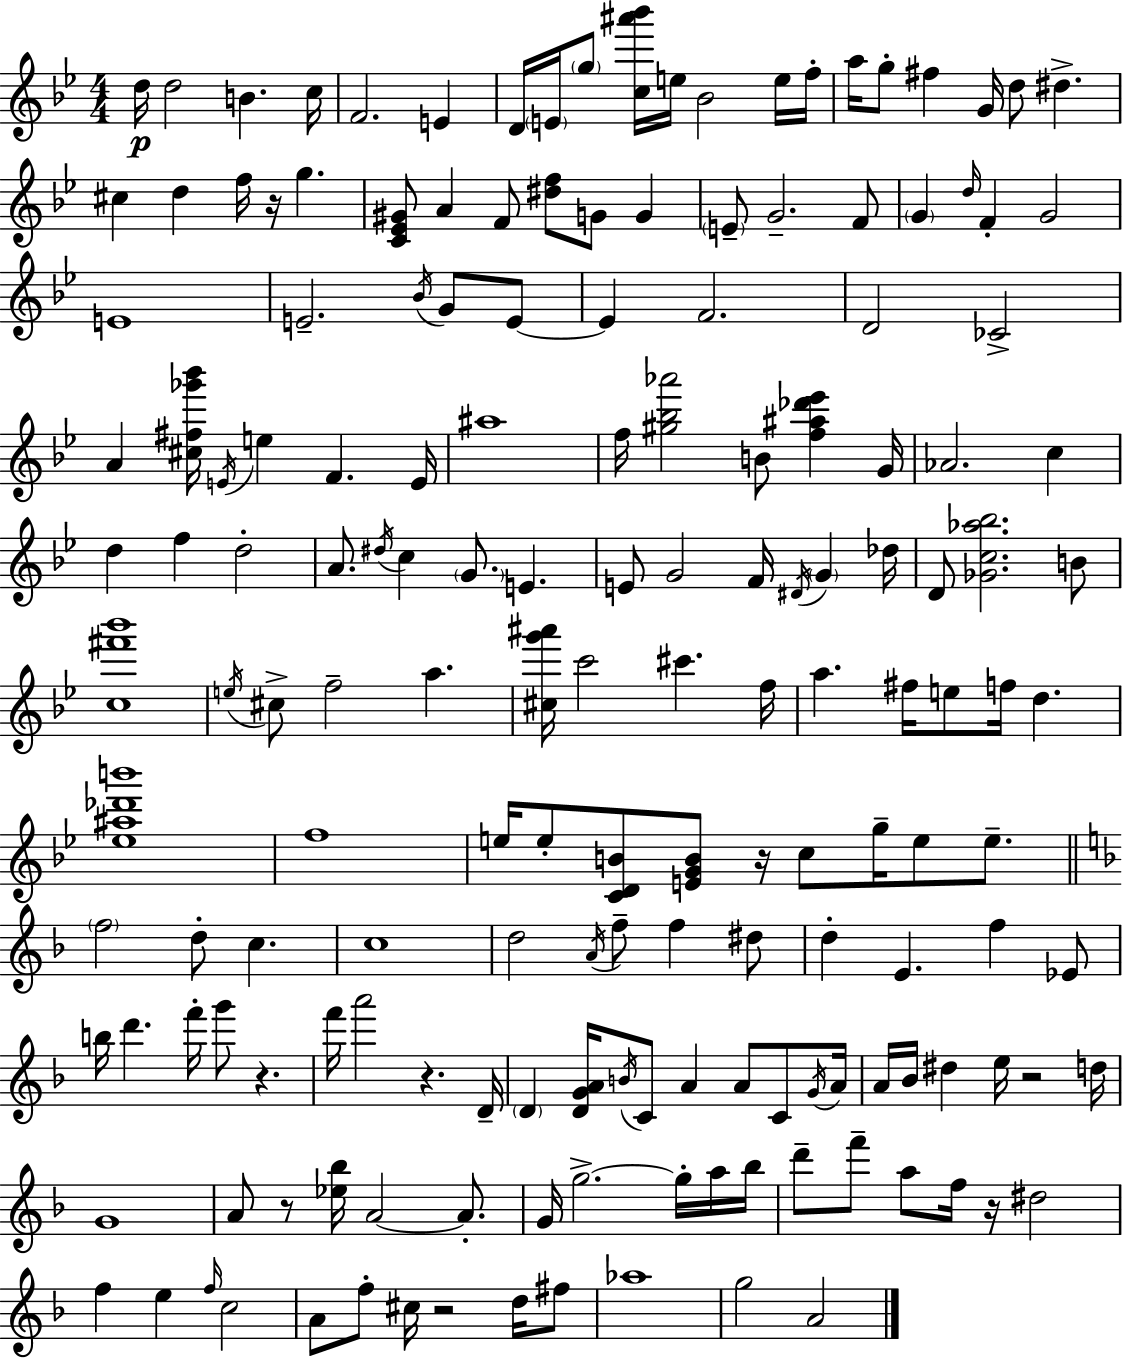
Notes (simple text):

D5/s D5/h B4/q. C5/s F4/h. E4/q D4/s E4/s G5/e [C5,A#6,Bb6]/s E5/s Bb4/h E5/s F5/s A5/s G5/e F#5/q G4/s D5/e D#5/q. C#5/q D5/q F5/s R/s G5/q. [C4,Eb4,G#4]/e A4/q F4/e [D#5,F5]/e G4/e G4/q E4/e G4/h. F4/e G4/q {D5/s} F4/q G4/h E4/w E4/h. {Bb4/s} G4/e E4/e E4/q F4/h. D4/h Cb4/h A4/q [C#5,F#5,Gb6,Bb6]/s {E4/s} E5/q F4/q. E4/s A#5/w F5/s [G#5,Bb5,Ab6]/h B4/e [F5,A#5,Db6,Eb6]/q G4/s Ab4/h. C5/q D5/q F5/q D5/h A4/e. {D#5/s} C5/q G4/e. E4/q. E4/e G4/h F4/s {D#4/s} G4/q Db5/s D4/e [Gb4,C5,Ab5,Bb5]/h. B4/e [C5,F#6,Bb6]/w {E5/s} C#5/e F5/h A5/q. [C#5,G6,A#6]/s C6/h C#6/q. F5/s A5/q. F#5/s E5/e F5/s D5/q. [Eb5,A#5,Db6,B6]/w F5/w E5/s E5/e [C4,D4,B4]/e [E4,G4,B4]/e R/s C5/e G5/s E5/e E5/e. F5/h D5/e C5/q. C5/w D5/h {A4/s} F5/e F5/q D#5/e D5/q E4/q. F5/q Eb4/e B5/s D6/q. F6/s G6/e R/q. F6/s A6/h R/q. D4/s D4/q [D4,G4,A4]/s {B4/s} C4/e A4/q A4/e C4/e {G4/s} A4/s A4/s Bb4/s D#5/q E5/s R/h D5/s G4/w A4/e R/e [Eb5,Bb5]/s A4/h A4/e. G4/s G5/h. G5/s A5/s Bb5/s D6/e F6/e A5/e F5/s R/s D#5/h F5/q E5/q {F5/s} C5/h A4/e F5/e C#5/s R/h D5/s F#5/e Ab5/w G5/h A4/h